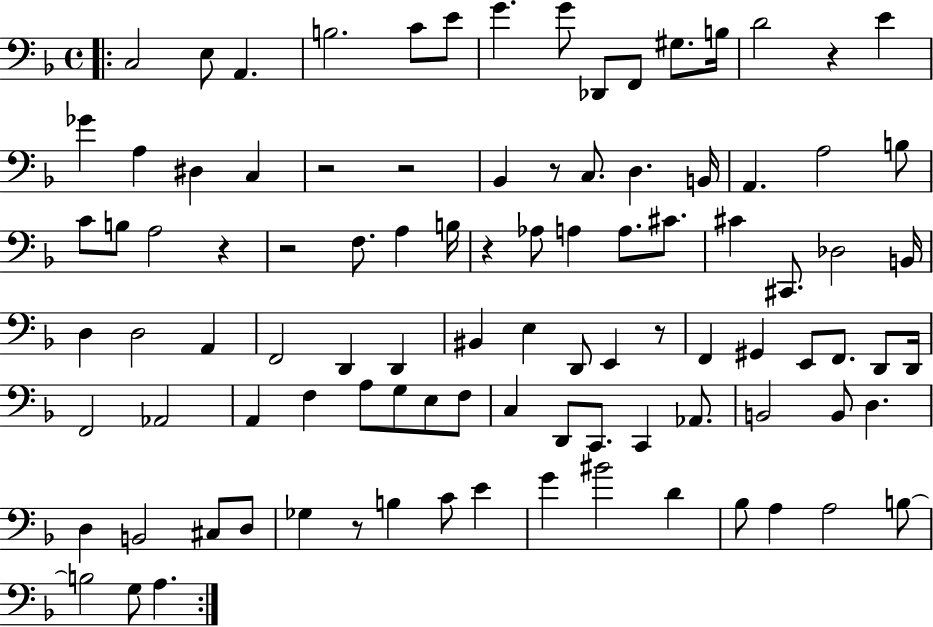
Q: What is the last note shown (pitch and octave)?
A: A3